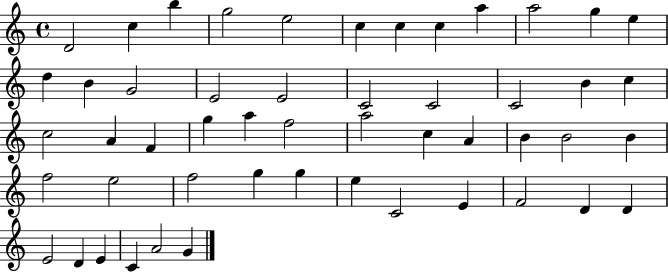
X:1
T:
M:C
L:1/8
K:C
D4 c2 b2 | g4 e4 | c2 c2 c2 a2 | a4 g2 e2 |
d2 B2 G4 | E4 E4 | C4 C4 | C4 B2 c2 |
c4 A2 F2 | g2 a2 f4 | a4 c2 A2 | B2 B4 B2 |
f4 e4 | f4 g2 g2 | e2 C4 E2 | F4 D2 D2 |
E4 D2 E2 | C2 A4 G2 |]